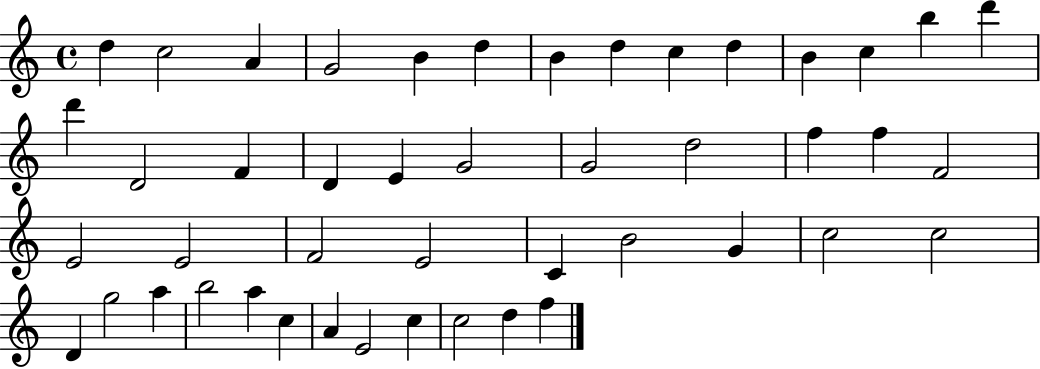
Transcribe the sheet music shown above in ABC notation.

X:1
T:
M:C
L:1/8
K:C
d2 c4 A2 | G4 B2 d2 | B2 d2 c2 d2 | B2 c2 b2 d'2 |
d'2 D4 F2 | D2 E2 G4 | G4 d4 | f2 f2 F4 |
E4 E4 | F4 E4 | C2 B4 G2 | c4 c4 |
D2 g4 a2 | b4 a2 c2 | A2 E4 c2 | c4 d2 f2 |]